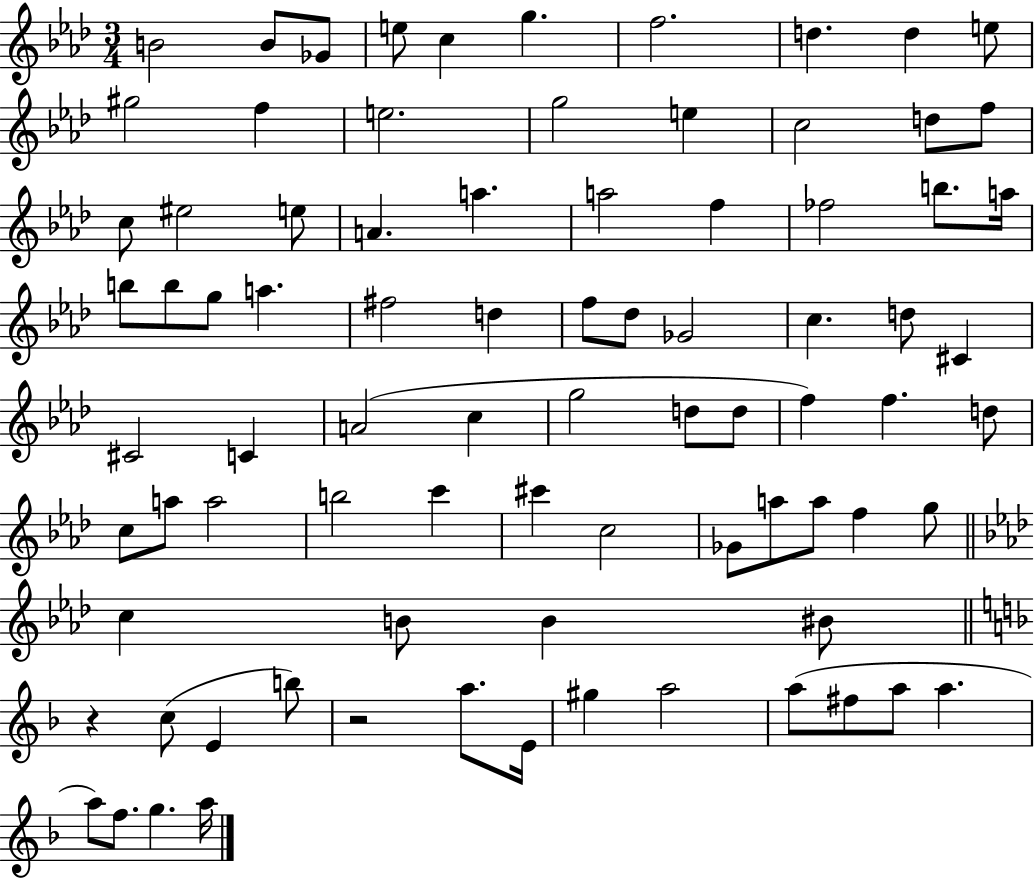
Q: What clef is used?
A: treble